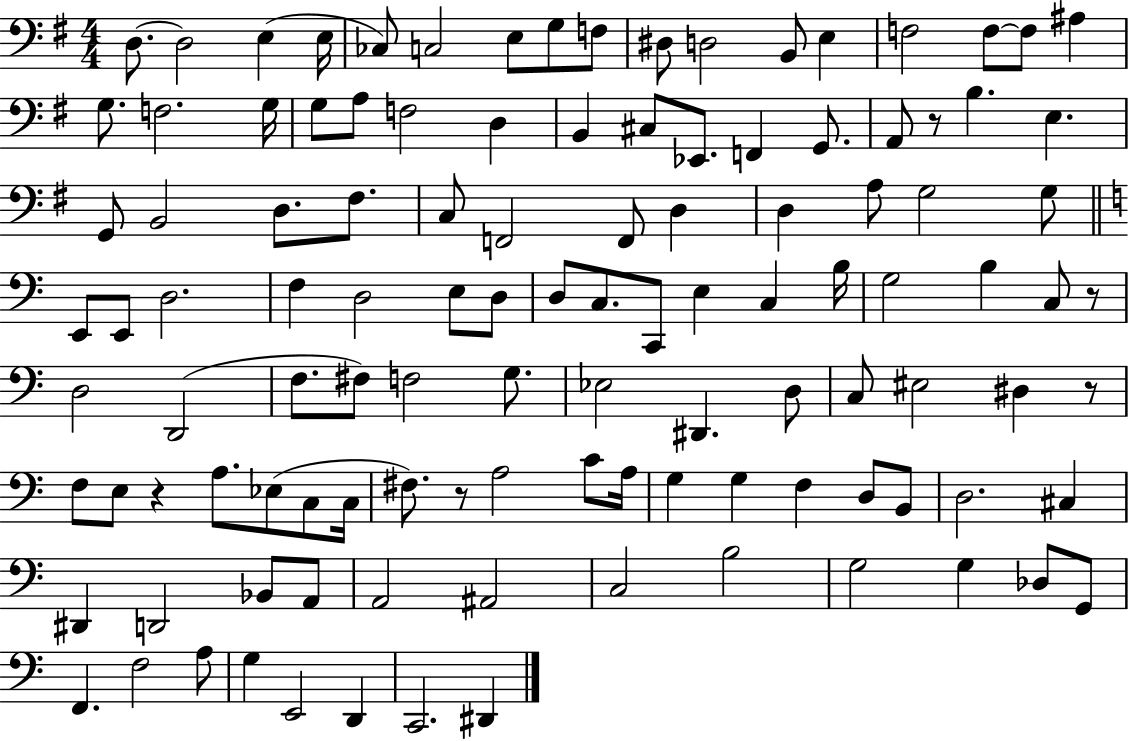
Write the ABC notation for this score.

X:1
T:
M:4/4
L:1/8
K:G clef=bass
D,3/2- D,4 (E,2 E,/2 | _C,) =C,4 E, G, =F, | ^D, =D,4 B,, E,2 | =F,4 =F,- =F, ^A,2 |
G,3/2 =F,6 G,/2 | G, A, =F,4 D,2 | B,,2 ^C, _E,,3/2 =F,,2 G,,3/2 | A,, z B,3 E,3 |
G,, B,,4 D,3/2 F,3/2 | C, =F,,4 =F,, D,2 | D,2 A, G,4 G, ||
K:Am clef=bass
E,, E,, D,6 | F,2 D,4 E, D, | D, C,3/2 C,, E,2 C,2 B,/2 | G,4 B,2 C, z |
D,4 (D,,4 | F,3/2 ^F,) =F,4 G,3/2 | _E,4 ^D,,3 =D, | C, ^E,4 ^D,2 z |
F, E, z2 A,3/2 (_E, C, C,/2 | ^F,3/2) z A,4 C A,/2 | G,2 G,2 F,2 D, B,, | D,6 ^C,2 |
^D,,2 =D,,4 _B,, A,, | A,,4 ^A,,4 | C,4 B,4 | G,4 G,2 _D, G,, |
F,,3 F,4 A, | G,2 E,,4 D,,2 | C,,6 ^D,,2 |]